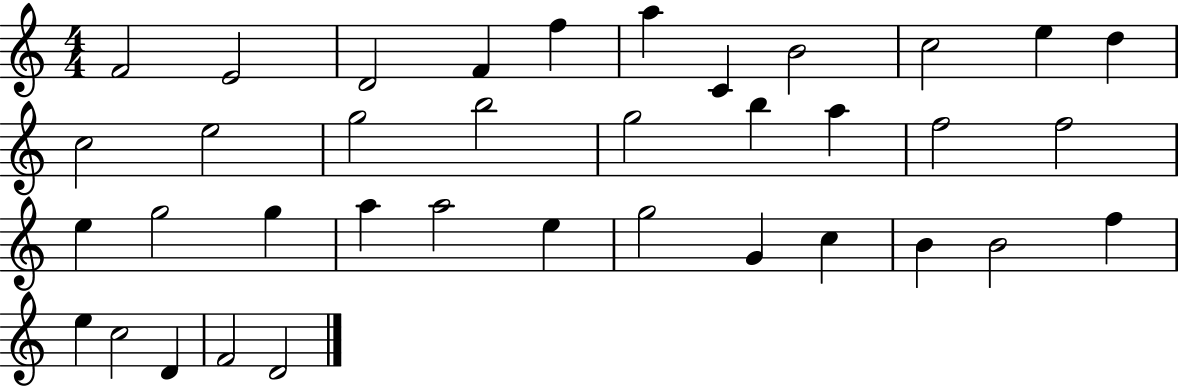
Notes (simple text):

F4/h E4/h D4/h F4/q F5/q A5/q C4/q B4/h C5/h E5/q D5/q C5/h E5/h G5/h B5/h G5/h B5/q A5/q F5/h F5/h E5/q G5/h G5/q A5/q A5/h E5/q G5/h G4/q C5/q B4/q B4/h F5/q E5/q C5/h D4/q F4/h D4/h